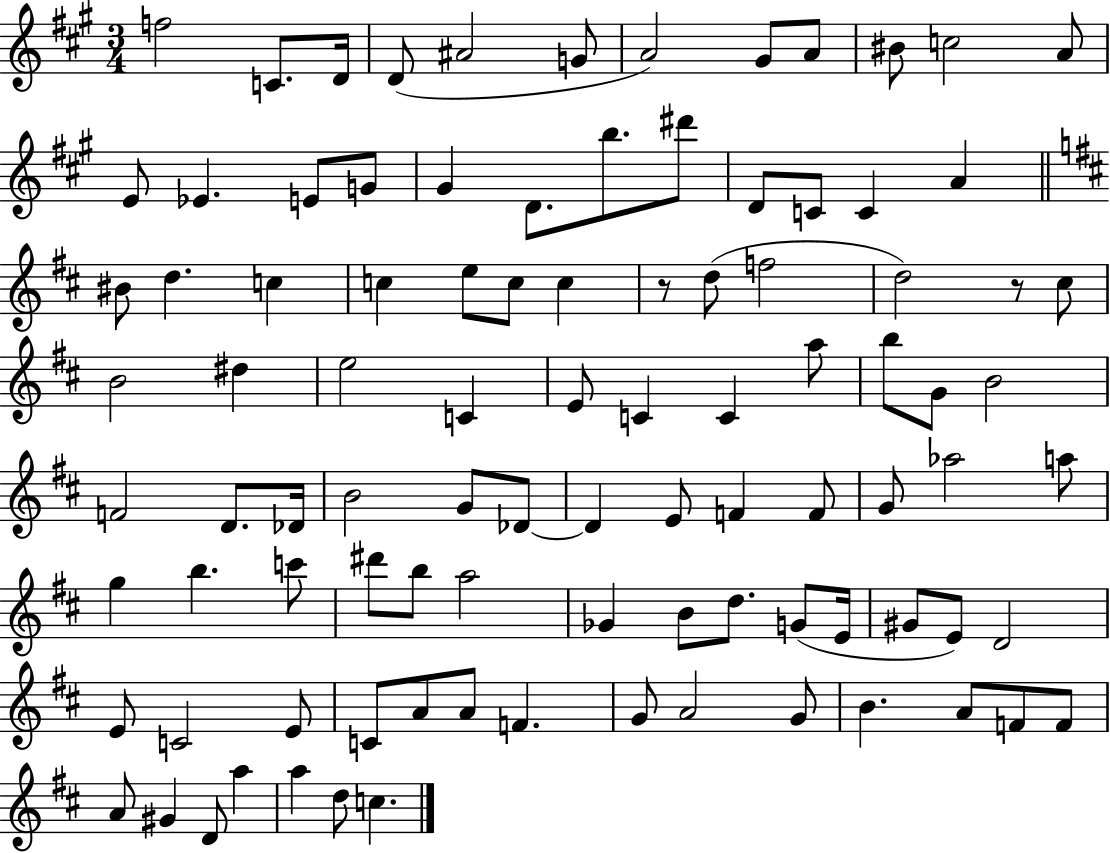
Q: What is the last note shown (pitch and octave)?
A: C5